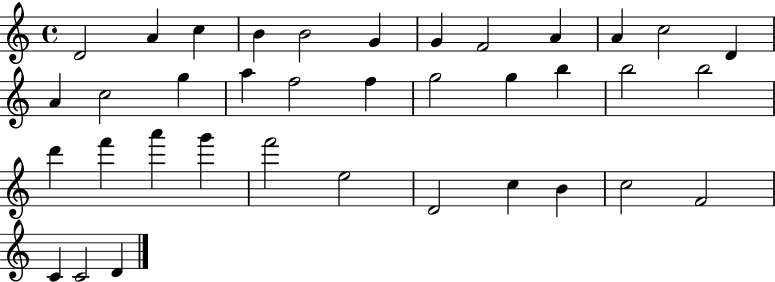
D4/h A4/q C5/q B4/q B4/h G4/q G4/q F4/h A4/q A4/q C5/h D4/q A4/q C5/h G5/q A5/q F5/h F5/q G5/h G5/q B5/q B5/h B5/h D6/q F6/q A6/q G6/q F6/h E5/h D4/h C5/q B4/q C5/h F4/h C4/q C4/h D4/q